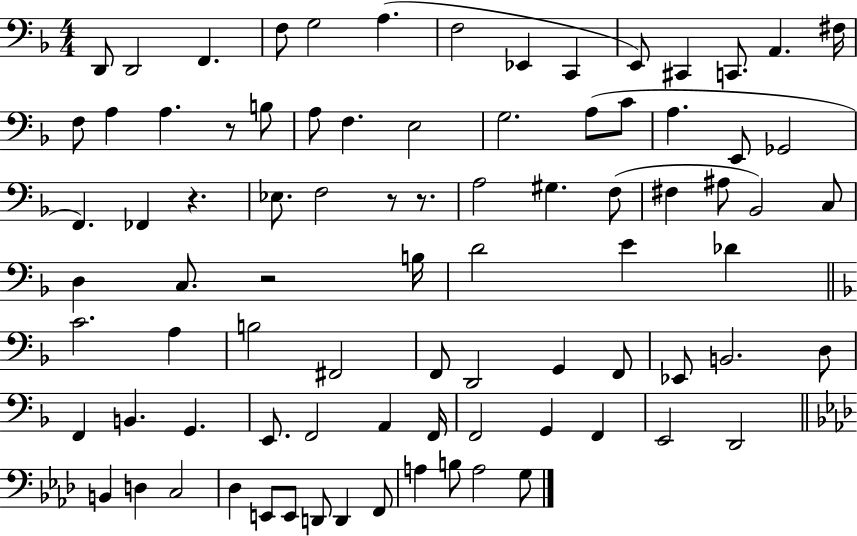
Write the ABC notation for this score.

X:1
T:
M:4/4
L:1/8
K:F clef=bass
D,, D,,4 F,,3 | F, G,4 (A,3 | F,4 _E,,2 C,,2 | E,,) ^C,,2 =C,,3/2 A,,3 ^F,/2 |
F, A,2 A,3 z =B, | A, F,3 E,4 | G,6 (A, C | A,3 E,, _G,,4 |
F,,3) _F,,2 z3 | _E,3/2 F,4 z z3/2 | A,4 ^G,3 (F, | ^F,2 ^A, B,,4) C, |
D,2 C,3/2 z4 =B,/2 | D4 E2 _D2 ||
K:F clef=bass
C6 A,2 | =B,4 ^F,,4 | F,, D,,4 G,,2 F,, | _E,, =B,,6 D, |
F,,2 =B,,3 G,,3 | E,,3/2 F,,4 A,,2 F,,/2 | F,,4 G,,2 F,,2 | E,,4 D,,4 ||
K:Fm clef=bass
=B,,2 =D,2 C,4 | D,2 =E,, =E,, =D,, =D,,2 F,, | =A,2 =B, =A,4 G, |]